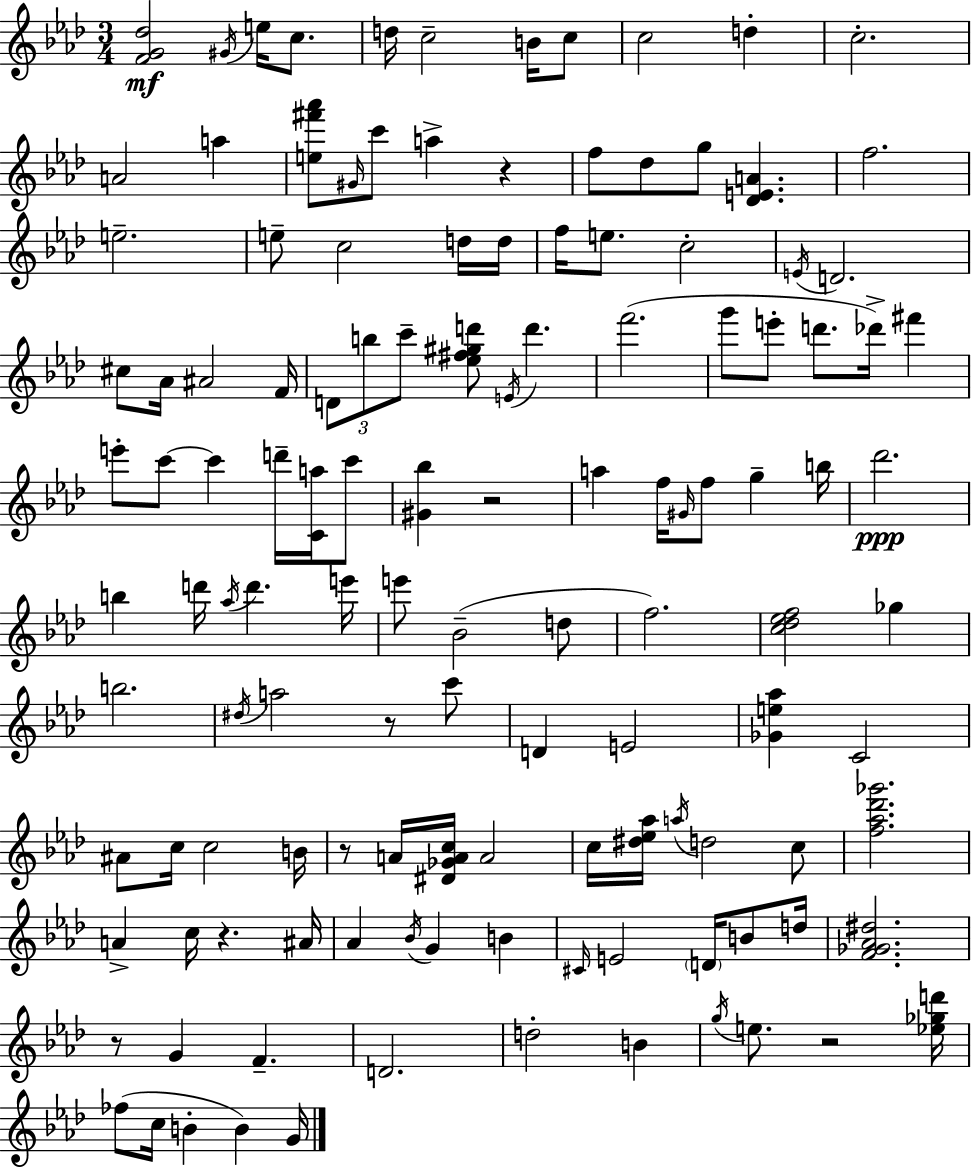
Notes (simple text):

[F4,G4,Db5]/h {G#4/s} E5/s C5/e. D5/s C5/h B4/s C5/e C5/h D5/q C5/h. A4/h A5/q [E5,F#6,Ab6]/e {G#4/s} C6/e A5/q R/q F5/e Db5/e G5/e [Db4,E4,A4]/q. F5/h. E5/h. E5/e C5/h D5/s D5/s F5/s E5/e. C5/h {E4/s} D4/h. C#5/e Ab4/s A#4/h F4/s 3(D4/e B5/e C6/e) [Eb5,F#5,G#5,D6]/e {E4/s} D6/q. F6/h. G6/e E6/e D6/e. Db6/s F#6/q E6/e C6/e C6/q D6/s [C4,A5]/s C6/e [G#4,Bb5]/q R/h A5/q F5/s {G#4/s} F5/e G5/q B5/s Db6/h. B5/q D6/s {Ab5/s} D6/q. E6/s E6/e Bb4/h D5/e F5/h. [C5,Db5,Eb5,F5]/h Gb5/q B5/h. {D#5/s} A5/h R/e C6/e D4/q E4/h [Gb4,E5,Ab5]/q C4/h A#4/e C5/s C5/h B4/s R/e A4/s [D#4,Gb4,A4,C5]/s A4/h C5/s [D#5,Eb5,Ab5]/s {A5/s} D5/h C5/e [F5,Ab5,Db6,Gb6]/h. A4/q C5/s R/q. A#4/s Ab4/q {Bb4/s} G4/q B4/q {C#4/s} E4/h D4/s B4/e D5/s [F4,Gb4,Ab4,D#5]/h. R/e G4/q F4/q. D4/h. D5/h B4/q {G5/s} E5/e. R/h [Eb5,Gb5,D6]/s Fb5/e C5/s B4/q B4/q G4/s